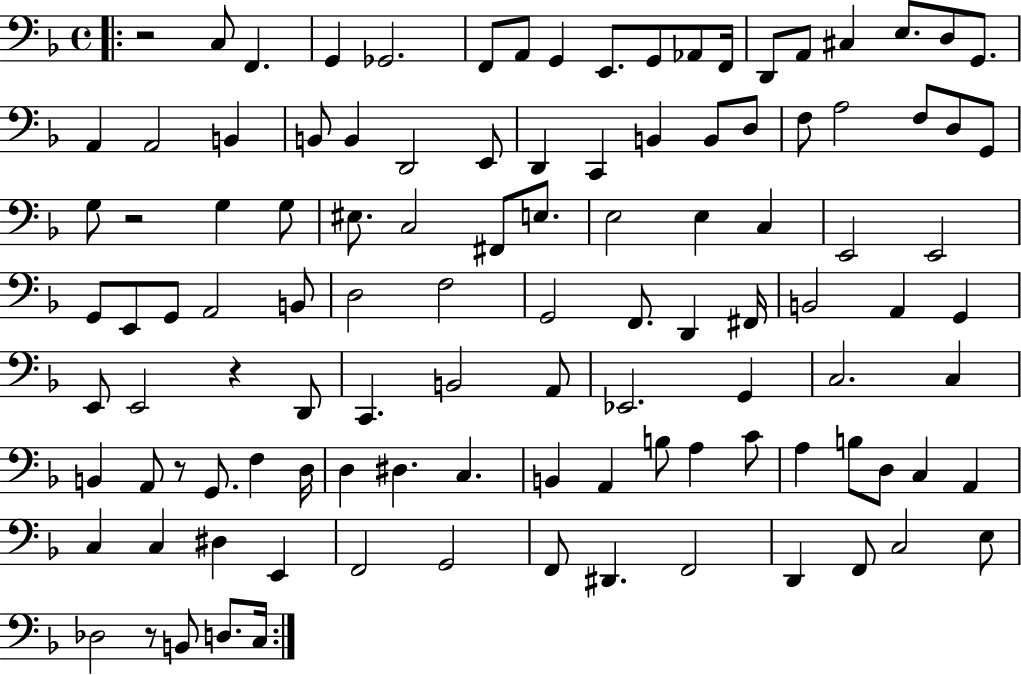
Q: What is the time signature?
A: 4/4